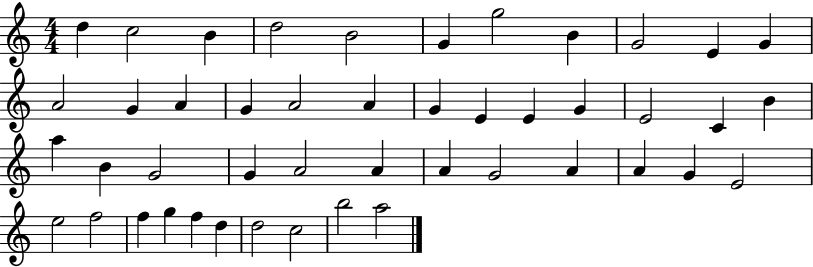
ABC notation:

X:1
T:
M:4/4
L:1/8
K:C
d2 c4 B2 | d4 B4 | G2 g4 B2 | G4 E2 G2 |
A4 G2 A2 | G2 A4 A2 | G2 E2 E2 G2 | E4 C2 B2 |
a2 B2 G4 | G2 A4 A2 | A2 G4 A2 | A2 G2 E4 |
e4 f4 | f2 g2 f2 d2 | d4 c4 | b4 a4 |]